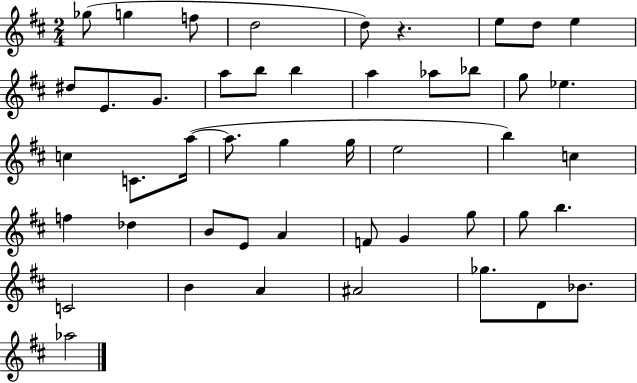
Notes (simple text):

Gb5/e G5/q F5/e D5/h D5/e R/q. E5/e D5/e E5/q D#5/e E4/e. G4/e. A5/e B5/e B5/q A5/q Ab5/e Bb5/e G5/e Eb5/q. C5/q C4/e. A5/s A5/e. G5/q G5/s E5/h B5/q C5/q F5/q Db5/q B4/e E4/e A4/q F4/e G4/q G5/e G5/e B5/q. C4/h B4/q A4/q A#4/h Gb5/e. D4/e Bb4/e. Ab5/h